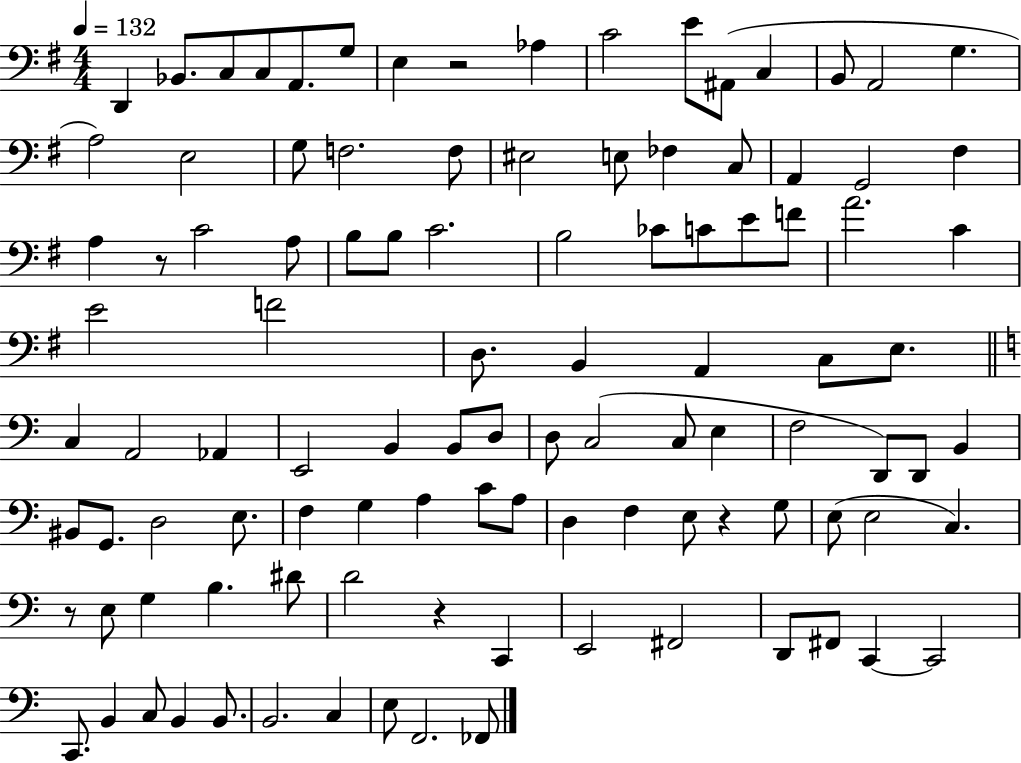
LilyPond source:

{
  \clef bass
  \numericTimeSignature
  \time 4/4
  \key g \major
  \tempo 4 = 132
  d,4 bes,8. c8 c8 a,8. g8 | e4 r2 aes4 | c'2 e'8 ais,8( c4 | b,8 a,2 g4. | \break a2) e2 | g8 f2. f8 | eis2 e8 fes4 c8 | a,4 g,2 fis4 | \break a4 r8 c'2 a8 | b8 b8 c'2. | b2 ces'8 c'8 e'8 f'8 | a'2. c'4 | \break e'2 f'2 | d8. b,4 a,4 c8 e8. | \bar "||" \break \key c \major c4 a,2 aes,4 | e,2 b,4 b,8 d8 | d8 c2( c8 e4 | f2 d,8) d,8 b,4 | \break bis,8 g,8. d2 e8. | f4 g4 a4 c'8 a8 | d4 f4 e8 r4 g8 | e8( e2 c4.) | \break r8 e8 g4 b4. dis'8 | d'2 r4 c,4 | e,2 fis,2 | d,8 fis,8 c,4~ c,2 | \break c,8. b,4 c8 b,4 b,8. | b,2. c4 | e8 f,2. fes,8 | \bar "|."
}